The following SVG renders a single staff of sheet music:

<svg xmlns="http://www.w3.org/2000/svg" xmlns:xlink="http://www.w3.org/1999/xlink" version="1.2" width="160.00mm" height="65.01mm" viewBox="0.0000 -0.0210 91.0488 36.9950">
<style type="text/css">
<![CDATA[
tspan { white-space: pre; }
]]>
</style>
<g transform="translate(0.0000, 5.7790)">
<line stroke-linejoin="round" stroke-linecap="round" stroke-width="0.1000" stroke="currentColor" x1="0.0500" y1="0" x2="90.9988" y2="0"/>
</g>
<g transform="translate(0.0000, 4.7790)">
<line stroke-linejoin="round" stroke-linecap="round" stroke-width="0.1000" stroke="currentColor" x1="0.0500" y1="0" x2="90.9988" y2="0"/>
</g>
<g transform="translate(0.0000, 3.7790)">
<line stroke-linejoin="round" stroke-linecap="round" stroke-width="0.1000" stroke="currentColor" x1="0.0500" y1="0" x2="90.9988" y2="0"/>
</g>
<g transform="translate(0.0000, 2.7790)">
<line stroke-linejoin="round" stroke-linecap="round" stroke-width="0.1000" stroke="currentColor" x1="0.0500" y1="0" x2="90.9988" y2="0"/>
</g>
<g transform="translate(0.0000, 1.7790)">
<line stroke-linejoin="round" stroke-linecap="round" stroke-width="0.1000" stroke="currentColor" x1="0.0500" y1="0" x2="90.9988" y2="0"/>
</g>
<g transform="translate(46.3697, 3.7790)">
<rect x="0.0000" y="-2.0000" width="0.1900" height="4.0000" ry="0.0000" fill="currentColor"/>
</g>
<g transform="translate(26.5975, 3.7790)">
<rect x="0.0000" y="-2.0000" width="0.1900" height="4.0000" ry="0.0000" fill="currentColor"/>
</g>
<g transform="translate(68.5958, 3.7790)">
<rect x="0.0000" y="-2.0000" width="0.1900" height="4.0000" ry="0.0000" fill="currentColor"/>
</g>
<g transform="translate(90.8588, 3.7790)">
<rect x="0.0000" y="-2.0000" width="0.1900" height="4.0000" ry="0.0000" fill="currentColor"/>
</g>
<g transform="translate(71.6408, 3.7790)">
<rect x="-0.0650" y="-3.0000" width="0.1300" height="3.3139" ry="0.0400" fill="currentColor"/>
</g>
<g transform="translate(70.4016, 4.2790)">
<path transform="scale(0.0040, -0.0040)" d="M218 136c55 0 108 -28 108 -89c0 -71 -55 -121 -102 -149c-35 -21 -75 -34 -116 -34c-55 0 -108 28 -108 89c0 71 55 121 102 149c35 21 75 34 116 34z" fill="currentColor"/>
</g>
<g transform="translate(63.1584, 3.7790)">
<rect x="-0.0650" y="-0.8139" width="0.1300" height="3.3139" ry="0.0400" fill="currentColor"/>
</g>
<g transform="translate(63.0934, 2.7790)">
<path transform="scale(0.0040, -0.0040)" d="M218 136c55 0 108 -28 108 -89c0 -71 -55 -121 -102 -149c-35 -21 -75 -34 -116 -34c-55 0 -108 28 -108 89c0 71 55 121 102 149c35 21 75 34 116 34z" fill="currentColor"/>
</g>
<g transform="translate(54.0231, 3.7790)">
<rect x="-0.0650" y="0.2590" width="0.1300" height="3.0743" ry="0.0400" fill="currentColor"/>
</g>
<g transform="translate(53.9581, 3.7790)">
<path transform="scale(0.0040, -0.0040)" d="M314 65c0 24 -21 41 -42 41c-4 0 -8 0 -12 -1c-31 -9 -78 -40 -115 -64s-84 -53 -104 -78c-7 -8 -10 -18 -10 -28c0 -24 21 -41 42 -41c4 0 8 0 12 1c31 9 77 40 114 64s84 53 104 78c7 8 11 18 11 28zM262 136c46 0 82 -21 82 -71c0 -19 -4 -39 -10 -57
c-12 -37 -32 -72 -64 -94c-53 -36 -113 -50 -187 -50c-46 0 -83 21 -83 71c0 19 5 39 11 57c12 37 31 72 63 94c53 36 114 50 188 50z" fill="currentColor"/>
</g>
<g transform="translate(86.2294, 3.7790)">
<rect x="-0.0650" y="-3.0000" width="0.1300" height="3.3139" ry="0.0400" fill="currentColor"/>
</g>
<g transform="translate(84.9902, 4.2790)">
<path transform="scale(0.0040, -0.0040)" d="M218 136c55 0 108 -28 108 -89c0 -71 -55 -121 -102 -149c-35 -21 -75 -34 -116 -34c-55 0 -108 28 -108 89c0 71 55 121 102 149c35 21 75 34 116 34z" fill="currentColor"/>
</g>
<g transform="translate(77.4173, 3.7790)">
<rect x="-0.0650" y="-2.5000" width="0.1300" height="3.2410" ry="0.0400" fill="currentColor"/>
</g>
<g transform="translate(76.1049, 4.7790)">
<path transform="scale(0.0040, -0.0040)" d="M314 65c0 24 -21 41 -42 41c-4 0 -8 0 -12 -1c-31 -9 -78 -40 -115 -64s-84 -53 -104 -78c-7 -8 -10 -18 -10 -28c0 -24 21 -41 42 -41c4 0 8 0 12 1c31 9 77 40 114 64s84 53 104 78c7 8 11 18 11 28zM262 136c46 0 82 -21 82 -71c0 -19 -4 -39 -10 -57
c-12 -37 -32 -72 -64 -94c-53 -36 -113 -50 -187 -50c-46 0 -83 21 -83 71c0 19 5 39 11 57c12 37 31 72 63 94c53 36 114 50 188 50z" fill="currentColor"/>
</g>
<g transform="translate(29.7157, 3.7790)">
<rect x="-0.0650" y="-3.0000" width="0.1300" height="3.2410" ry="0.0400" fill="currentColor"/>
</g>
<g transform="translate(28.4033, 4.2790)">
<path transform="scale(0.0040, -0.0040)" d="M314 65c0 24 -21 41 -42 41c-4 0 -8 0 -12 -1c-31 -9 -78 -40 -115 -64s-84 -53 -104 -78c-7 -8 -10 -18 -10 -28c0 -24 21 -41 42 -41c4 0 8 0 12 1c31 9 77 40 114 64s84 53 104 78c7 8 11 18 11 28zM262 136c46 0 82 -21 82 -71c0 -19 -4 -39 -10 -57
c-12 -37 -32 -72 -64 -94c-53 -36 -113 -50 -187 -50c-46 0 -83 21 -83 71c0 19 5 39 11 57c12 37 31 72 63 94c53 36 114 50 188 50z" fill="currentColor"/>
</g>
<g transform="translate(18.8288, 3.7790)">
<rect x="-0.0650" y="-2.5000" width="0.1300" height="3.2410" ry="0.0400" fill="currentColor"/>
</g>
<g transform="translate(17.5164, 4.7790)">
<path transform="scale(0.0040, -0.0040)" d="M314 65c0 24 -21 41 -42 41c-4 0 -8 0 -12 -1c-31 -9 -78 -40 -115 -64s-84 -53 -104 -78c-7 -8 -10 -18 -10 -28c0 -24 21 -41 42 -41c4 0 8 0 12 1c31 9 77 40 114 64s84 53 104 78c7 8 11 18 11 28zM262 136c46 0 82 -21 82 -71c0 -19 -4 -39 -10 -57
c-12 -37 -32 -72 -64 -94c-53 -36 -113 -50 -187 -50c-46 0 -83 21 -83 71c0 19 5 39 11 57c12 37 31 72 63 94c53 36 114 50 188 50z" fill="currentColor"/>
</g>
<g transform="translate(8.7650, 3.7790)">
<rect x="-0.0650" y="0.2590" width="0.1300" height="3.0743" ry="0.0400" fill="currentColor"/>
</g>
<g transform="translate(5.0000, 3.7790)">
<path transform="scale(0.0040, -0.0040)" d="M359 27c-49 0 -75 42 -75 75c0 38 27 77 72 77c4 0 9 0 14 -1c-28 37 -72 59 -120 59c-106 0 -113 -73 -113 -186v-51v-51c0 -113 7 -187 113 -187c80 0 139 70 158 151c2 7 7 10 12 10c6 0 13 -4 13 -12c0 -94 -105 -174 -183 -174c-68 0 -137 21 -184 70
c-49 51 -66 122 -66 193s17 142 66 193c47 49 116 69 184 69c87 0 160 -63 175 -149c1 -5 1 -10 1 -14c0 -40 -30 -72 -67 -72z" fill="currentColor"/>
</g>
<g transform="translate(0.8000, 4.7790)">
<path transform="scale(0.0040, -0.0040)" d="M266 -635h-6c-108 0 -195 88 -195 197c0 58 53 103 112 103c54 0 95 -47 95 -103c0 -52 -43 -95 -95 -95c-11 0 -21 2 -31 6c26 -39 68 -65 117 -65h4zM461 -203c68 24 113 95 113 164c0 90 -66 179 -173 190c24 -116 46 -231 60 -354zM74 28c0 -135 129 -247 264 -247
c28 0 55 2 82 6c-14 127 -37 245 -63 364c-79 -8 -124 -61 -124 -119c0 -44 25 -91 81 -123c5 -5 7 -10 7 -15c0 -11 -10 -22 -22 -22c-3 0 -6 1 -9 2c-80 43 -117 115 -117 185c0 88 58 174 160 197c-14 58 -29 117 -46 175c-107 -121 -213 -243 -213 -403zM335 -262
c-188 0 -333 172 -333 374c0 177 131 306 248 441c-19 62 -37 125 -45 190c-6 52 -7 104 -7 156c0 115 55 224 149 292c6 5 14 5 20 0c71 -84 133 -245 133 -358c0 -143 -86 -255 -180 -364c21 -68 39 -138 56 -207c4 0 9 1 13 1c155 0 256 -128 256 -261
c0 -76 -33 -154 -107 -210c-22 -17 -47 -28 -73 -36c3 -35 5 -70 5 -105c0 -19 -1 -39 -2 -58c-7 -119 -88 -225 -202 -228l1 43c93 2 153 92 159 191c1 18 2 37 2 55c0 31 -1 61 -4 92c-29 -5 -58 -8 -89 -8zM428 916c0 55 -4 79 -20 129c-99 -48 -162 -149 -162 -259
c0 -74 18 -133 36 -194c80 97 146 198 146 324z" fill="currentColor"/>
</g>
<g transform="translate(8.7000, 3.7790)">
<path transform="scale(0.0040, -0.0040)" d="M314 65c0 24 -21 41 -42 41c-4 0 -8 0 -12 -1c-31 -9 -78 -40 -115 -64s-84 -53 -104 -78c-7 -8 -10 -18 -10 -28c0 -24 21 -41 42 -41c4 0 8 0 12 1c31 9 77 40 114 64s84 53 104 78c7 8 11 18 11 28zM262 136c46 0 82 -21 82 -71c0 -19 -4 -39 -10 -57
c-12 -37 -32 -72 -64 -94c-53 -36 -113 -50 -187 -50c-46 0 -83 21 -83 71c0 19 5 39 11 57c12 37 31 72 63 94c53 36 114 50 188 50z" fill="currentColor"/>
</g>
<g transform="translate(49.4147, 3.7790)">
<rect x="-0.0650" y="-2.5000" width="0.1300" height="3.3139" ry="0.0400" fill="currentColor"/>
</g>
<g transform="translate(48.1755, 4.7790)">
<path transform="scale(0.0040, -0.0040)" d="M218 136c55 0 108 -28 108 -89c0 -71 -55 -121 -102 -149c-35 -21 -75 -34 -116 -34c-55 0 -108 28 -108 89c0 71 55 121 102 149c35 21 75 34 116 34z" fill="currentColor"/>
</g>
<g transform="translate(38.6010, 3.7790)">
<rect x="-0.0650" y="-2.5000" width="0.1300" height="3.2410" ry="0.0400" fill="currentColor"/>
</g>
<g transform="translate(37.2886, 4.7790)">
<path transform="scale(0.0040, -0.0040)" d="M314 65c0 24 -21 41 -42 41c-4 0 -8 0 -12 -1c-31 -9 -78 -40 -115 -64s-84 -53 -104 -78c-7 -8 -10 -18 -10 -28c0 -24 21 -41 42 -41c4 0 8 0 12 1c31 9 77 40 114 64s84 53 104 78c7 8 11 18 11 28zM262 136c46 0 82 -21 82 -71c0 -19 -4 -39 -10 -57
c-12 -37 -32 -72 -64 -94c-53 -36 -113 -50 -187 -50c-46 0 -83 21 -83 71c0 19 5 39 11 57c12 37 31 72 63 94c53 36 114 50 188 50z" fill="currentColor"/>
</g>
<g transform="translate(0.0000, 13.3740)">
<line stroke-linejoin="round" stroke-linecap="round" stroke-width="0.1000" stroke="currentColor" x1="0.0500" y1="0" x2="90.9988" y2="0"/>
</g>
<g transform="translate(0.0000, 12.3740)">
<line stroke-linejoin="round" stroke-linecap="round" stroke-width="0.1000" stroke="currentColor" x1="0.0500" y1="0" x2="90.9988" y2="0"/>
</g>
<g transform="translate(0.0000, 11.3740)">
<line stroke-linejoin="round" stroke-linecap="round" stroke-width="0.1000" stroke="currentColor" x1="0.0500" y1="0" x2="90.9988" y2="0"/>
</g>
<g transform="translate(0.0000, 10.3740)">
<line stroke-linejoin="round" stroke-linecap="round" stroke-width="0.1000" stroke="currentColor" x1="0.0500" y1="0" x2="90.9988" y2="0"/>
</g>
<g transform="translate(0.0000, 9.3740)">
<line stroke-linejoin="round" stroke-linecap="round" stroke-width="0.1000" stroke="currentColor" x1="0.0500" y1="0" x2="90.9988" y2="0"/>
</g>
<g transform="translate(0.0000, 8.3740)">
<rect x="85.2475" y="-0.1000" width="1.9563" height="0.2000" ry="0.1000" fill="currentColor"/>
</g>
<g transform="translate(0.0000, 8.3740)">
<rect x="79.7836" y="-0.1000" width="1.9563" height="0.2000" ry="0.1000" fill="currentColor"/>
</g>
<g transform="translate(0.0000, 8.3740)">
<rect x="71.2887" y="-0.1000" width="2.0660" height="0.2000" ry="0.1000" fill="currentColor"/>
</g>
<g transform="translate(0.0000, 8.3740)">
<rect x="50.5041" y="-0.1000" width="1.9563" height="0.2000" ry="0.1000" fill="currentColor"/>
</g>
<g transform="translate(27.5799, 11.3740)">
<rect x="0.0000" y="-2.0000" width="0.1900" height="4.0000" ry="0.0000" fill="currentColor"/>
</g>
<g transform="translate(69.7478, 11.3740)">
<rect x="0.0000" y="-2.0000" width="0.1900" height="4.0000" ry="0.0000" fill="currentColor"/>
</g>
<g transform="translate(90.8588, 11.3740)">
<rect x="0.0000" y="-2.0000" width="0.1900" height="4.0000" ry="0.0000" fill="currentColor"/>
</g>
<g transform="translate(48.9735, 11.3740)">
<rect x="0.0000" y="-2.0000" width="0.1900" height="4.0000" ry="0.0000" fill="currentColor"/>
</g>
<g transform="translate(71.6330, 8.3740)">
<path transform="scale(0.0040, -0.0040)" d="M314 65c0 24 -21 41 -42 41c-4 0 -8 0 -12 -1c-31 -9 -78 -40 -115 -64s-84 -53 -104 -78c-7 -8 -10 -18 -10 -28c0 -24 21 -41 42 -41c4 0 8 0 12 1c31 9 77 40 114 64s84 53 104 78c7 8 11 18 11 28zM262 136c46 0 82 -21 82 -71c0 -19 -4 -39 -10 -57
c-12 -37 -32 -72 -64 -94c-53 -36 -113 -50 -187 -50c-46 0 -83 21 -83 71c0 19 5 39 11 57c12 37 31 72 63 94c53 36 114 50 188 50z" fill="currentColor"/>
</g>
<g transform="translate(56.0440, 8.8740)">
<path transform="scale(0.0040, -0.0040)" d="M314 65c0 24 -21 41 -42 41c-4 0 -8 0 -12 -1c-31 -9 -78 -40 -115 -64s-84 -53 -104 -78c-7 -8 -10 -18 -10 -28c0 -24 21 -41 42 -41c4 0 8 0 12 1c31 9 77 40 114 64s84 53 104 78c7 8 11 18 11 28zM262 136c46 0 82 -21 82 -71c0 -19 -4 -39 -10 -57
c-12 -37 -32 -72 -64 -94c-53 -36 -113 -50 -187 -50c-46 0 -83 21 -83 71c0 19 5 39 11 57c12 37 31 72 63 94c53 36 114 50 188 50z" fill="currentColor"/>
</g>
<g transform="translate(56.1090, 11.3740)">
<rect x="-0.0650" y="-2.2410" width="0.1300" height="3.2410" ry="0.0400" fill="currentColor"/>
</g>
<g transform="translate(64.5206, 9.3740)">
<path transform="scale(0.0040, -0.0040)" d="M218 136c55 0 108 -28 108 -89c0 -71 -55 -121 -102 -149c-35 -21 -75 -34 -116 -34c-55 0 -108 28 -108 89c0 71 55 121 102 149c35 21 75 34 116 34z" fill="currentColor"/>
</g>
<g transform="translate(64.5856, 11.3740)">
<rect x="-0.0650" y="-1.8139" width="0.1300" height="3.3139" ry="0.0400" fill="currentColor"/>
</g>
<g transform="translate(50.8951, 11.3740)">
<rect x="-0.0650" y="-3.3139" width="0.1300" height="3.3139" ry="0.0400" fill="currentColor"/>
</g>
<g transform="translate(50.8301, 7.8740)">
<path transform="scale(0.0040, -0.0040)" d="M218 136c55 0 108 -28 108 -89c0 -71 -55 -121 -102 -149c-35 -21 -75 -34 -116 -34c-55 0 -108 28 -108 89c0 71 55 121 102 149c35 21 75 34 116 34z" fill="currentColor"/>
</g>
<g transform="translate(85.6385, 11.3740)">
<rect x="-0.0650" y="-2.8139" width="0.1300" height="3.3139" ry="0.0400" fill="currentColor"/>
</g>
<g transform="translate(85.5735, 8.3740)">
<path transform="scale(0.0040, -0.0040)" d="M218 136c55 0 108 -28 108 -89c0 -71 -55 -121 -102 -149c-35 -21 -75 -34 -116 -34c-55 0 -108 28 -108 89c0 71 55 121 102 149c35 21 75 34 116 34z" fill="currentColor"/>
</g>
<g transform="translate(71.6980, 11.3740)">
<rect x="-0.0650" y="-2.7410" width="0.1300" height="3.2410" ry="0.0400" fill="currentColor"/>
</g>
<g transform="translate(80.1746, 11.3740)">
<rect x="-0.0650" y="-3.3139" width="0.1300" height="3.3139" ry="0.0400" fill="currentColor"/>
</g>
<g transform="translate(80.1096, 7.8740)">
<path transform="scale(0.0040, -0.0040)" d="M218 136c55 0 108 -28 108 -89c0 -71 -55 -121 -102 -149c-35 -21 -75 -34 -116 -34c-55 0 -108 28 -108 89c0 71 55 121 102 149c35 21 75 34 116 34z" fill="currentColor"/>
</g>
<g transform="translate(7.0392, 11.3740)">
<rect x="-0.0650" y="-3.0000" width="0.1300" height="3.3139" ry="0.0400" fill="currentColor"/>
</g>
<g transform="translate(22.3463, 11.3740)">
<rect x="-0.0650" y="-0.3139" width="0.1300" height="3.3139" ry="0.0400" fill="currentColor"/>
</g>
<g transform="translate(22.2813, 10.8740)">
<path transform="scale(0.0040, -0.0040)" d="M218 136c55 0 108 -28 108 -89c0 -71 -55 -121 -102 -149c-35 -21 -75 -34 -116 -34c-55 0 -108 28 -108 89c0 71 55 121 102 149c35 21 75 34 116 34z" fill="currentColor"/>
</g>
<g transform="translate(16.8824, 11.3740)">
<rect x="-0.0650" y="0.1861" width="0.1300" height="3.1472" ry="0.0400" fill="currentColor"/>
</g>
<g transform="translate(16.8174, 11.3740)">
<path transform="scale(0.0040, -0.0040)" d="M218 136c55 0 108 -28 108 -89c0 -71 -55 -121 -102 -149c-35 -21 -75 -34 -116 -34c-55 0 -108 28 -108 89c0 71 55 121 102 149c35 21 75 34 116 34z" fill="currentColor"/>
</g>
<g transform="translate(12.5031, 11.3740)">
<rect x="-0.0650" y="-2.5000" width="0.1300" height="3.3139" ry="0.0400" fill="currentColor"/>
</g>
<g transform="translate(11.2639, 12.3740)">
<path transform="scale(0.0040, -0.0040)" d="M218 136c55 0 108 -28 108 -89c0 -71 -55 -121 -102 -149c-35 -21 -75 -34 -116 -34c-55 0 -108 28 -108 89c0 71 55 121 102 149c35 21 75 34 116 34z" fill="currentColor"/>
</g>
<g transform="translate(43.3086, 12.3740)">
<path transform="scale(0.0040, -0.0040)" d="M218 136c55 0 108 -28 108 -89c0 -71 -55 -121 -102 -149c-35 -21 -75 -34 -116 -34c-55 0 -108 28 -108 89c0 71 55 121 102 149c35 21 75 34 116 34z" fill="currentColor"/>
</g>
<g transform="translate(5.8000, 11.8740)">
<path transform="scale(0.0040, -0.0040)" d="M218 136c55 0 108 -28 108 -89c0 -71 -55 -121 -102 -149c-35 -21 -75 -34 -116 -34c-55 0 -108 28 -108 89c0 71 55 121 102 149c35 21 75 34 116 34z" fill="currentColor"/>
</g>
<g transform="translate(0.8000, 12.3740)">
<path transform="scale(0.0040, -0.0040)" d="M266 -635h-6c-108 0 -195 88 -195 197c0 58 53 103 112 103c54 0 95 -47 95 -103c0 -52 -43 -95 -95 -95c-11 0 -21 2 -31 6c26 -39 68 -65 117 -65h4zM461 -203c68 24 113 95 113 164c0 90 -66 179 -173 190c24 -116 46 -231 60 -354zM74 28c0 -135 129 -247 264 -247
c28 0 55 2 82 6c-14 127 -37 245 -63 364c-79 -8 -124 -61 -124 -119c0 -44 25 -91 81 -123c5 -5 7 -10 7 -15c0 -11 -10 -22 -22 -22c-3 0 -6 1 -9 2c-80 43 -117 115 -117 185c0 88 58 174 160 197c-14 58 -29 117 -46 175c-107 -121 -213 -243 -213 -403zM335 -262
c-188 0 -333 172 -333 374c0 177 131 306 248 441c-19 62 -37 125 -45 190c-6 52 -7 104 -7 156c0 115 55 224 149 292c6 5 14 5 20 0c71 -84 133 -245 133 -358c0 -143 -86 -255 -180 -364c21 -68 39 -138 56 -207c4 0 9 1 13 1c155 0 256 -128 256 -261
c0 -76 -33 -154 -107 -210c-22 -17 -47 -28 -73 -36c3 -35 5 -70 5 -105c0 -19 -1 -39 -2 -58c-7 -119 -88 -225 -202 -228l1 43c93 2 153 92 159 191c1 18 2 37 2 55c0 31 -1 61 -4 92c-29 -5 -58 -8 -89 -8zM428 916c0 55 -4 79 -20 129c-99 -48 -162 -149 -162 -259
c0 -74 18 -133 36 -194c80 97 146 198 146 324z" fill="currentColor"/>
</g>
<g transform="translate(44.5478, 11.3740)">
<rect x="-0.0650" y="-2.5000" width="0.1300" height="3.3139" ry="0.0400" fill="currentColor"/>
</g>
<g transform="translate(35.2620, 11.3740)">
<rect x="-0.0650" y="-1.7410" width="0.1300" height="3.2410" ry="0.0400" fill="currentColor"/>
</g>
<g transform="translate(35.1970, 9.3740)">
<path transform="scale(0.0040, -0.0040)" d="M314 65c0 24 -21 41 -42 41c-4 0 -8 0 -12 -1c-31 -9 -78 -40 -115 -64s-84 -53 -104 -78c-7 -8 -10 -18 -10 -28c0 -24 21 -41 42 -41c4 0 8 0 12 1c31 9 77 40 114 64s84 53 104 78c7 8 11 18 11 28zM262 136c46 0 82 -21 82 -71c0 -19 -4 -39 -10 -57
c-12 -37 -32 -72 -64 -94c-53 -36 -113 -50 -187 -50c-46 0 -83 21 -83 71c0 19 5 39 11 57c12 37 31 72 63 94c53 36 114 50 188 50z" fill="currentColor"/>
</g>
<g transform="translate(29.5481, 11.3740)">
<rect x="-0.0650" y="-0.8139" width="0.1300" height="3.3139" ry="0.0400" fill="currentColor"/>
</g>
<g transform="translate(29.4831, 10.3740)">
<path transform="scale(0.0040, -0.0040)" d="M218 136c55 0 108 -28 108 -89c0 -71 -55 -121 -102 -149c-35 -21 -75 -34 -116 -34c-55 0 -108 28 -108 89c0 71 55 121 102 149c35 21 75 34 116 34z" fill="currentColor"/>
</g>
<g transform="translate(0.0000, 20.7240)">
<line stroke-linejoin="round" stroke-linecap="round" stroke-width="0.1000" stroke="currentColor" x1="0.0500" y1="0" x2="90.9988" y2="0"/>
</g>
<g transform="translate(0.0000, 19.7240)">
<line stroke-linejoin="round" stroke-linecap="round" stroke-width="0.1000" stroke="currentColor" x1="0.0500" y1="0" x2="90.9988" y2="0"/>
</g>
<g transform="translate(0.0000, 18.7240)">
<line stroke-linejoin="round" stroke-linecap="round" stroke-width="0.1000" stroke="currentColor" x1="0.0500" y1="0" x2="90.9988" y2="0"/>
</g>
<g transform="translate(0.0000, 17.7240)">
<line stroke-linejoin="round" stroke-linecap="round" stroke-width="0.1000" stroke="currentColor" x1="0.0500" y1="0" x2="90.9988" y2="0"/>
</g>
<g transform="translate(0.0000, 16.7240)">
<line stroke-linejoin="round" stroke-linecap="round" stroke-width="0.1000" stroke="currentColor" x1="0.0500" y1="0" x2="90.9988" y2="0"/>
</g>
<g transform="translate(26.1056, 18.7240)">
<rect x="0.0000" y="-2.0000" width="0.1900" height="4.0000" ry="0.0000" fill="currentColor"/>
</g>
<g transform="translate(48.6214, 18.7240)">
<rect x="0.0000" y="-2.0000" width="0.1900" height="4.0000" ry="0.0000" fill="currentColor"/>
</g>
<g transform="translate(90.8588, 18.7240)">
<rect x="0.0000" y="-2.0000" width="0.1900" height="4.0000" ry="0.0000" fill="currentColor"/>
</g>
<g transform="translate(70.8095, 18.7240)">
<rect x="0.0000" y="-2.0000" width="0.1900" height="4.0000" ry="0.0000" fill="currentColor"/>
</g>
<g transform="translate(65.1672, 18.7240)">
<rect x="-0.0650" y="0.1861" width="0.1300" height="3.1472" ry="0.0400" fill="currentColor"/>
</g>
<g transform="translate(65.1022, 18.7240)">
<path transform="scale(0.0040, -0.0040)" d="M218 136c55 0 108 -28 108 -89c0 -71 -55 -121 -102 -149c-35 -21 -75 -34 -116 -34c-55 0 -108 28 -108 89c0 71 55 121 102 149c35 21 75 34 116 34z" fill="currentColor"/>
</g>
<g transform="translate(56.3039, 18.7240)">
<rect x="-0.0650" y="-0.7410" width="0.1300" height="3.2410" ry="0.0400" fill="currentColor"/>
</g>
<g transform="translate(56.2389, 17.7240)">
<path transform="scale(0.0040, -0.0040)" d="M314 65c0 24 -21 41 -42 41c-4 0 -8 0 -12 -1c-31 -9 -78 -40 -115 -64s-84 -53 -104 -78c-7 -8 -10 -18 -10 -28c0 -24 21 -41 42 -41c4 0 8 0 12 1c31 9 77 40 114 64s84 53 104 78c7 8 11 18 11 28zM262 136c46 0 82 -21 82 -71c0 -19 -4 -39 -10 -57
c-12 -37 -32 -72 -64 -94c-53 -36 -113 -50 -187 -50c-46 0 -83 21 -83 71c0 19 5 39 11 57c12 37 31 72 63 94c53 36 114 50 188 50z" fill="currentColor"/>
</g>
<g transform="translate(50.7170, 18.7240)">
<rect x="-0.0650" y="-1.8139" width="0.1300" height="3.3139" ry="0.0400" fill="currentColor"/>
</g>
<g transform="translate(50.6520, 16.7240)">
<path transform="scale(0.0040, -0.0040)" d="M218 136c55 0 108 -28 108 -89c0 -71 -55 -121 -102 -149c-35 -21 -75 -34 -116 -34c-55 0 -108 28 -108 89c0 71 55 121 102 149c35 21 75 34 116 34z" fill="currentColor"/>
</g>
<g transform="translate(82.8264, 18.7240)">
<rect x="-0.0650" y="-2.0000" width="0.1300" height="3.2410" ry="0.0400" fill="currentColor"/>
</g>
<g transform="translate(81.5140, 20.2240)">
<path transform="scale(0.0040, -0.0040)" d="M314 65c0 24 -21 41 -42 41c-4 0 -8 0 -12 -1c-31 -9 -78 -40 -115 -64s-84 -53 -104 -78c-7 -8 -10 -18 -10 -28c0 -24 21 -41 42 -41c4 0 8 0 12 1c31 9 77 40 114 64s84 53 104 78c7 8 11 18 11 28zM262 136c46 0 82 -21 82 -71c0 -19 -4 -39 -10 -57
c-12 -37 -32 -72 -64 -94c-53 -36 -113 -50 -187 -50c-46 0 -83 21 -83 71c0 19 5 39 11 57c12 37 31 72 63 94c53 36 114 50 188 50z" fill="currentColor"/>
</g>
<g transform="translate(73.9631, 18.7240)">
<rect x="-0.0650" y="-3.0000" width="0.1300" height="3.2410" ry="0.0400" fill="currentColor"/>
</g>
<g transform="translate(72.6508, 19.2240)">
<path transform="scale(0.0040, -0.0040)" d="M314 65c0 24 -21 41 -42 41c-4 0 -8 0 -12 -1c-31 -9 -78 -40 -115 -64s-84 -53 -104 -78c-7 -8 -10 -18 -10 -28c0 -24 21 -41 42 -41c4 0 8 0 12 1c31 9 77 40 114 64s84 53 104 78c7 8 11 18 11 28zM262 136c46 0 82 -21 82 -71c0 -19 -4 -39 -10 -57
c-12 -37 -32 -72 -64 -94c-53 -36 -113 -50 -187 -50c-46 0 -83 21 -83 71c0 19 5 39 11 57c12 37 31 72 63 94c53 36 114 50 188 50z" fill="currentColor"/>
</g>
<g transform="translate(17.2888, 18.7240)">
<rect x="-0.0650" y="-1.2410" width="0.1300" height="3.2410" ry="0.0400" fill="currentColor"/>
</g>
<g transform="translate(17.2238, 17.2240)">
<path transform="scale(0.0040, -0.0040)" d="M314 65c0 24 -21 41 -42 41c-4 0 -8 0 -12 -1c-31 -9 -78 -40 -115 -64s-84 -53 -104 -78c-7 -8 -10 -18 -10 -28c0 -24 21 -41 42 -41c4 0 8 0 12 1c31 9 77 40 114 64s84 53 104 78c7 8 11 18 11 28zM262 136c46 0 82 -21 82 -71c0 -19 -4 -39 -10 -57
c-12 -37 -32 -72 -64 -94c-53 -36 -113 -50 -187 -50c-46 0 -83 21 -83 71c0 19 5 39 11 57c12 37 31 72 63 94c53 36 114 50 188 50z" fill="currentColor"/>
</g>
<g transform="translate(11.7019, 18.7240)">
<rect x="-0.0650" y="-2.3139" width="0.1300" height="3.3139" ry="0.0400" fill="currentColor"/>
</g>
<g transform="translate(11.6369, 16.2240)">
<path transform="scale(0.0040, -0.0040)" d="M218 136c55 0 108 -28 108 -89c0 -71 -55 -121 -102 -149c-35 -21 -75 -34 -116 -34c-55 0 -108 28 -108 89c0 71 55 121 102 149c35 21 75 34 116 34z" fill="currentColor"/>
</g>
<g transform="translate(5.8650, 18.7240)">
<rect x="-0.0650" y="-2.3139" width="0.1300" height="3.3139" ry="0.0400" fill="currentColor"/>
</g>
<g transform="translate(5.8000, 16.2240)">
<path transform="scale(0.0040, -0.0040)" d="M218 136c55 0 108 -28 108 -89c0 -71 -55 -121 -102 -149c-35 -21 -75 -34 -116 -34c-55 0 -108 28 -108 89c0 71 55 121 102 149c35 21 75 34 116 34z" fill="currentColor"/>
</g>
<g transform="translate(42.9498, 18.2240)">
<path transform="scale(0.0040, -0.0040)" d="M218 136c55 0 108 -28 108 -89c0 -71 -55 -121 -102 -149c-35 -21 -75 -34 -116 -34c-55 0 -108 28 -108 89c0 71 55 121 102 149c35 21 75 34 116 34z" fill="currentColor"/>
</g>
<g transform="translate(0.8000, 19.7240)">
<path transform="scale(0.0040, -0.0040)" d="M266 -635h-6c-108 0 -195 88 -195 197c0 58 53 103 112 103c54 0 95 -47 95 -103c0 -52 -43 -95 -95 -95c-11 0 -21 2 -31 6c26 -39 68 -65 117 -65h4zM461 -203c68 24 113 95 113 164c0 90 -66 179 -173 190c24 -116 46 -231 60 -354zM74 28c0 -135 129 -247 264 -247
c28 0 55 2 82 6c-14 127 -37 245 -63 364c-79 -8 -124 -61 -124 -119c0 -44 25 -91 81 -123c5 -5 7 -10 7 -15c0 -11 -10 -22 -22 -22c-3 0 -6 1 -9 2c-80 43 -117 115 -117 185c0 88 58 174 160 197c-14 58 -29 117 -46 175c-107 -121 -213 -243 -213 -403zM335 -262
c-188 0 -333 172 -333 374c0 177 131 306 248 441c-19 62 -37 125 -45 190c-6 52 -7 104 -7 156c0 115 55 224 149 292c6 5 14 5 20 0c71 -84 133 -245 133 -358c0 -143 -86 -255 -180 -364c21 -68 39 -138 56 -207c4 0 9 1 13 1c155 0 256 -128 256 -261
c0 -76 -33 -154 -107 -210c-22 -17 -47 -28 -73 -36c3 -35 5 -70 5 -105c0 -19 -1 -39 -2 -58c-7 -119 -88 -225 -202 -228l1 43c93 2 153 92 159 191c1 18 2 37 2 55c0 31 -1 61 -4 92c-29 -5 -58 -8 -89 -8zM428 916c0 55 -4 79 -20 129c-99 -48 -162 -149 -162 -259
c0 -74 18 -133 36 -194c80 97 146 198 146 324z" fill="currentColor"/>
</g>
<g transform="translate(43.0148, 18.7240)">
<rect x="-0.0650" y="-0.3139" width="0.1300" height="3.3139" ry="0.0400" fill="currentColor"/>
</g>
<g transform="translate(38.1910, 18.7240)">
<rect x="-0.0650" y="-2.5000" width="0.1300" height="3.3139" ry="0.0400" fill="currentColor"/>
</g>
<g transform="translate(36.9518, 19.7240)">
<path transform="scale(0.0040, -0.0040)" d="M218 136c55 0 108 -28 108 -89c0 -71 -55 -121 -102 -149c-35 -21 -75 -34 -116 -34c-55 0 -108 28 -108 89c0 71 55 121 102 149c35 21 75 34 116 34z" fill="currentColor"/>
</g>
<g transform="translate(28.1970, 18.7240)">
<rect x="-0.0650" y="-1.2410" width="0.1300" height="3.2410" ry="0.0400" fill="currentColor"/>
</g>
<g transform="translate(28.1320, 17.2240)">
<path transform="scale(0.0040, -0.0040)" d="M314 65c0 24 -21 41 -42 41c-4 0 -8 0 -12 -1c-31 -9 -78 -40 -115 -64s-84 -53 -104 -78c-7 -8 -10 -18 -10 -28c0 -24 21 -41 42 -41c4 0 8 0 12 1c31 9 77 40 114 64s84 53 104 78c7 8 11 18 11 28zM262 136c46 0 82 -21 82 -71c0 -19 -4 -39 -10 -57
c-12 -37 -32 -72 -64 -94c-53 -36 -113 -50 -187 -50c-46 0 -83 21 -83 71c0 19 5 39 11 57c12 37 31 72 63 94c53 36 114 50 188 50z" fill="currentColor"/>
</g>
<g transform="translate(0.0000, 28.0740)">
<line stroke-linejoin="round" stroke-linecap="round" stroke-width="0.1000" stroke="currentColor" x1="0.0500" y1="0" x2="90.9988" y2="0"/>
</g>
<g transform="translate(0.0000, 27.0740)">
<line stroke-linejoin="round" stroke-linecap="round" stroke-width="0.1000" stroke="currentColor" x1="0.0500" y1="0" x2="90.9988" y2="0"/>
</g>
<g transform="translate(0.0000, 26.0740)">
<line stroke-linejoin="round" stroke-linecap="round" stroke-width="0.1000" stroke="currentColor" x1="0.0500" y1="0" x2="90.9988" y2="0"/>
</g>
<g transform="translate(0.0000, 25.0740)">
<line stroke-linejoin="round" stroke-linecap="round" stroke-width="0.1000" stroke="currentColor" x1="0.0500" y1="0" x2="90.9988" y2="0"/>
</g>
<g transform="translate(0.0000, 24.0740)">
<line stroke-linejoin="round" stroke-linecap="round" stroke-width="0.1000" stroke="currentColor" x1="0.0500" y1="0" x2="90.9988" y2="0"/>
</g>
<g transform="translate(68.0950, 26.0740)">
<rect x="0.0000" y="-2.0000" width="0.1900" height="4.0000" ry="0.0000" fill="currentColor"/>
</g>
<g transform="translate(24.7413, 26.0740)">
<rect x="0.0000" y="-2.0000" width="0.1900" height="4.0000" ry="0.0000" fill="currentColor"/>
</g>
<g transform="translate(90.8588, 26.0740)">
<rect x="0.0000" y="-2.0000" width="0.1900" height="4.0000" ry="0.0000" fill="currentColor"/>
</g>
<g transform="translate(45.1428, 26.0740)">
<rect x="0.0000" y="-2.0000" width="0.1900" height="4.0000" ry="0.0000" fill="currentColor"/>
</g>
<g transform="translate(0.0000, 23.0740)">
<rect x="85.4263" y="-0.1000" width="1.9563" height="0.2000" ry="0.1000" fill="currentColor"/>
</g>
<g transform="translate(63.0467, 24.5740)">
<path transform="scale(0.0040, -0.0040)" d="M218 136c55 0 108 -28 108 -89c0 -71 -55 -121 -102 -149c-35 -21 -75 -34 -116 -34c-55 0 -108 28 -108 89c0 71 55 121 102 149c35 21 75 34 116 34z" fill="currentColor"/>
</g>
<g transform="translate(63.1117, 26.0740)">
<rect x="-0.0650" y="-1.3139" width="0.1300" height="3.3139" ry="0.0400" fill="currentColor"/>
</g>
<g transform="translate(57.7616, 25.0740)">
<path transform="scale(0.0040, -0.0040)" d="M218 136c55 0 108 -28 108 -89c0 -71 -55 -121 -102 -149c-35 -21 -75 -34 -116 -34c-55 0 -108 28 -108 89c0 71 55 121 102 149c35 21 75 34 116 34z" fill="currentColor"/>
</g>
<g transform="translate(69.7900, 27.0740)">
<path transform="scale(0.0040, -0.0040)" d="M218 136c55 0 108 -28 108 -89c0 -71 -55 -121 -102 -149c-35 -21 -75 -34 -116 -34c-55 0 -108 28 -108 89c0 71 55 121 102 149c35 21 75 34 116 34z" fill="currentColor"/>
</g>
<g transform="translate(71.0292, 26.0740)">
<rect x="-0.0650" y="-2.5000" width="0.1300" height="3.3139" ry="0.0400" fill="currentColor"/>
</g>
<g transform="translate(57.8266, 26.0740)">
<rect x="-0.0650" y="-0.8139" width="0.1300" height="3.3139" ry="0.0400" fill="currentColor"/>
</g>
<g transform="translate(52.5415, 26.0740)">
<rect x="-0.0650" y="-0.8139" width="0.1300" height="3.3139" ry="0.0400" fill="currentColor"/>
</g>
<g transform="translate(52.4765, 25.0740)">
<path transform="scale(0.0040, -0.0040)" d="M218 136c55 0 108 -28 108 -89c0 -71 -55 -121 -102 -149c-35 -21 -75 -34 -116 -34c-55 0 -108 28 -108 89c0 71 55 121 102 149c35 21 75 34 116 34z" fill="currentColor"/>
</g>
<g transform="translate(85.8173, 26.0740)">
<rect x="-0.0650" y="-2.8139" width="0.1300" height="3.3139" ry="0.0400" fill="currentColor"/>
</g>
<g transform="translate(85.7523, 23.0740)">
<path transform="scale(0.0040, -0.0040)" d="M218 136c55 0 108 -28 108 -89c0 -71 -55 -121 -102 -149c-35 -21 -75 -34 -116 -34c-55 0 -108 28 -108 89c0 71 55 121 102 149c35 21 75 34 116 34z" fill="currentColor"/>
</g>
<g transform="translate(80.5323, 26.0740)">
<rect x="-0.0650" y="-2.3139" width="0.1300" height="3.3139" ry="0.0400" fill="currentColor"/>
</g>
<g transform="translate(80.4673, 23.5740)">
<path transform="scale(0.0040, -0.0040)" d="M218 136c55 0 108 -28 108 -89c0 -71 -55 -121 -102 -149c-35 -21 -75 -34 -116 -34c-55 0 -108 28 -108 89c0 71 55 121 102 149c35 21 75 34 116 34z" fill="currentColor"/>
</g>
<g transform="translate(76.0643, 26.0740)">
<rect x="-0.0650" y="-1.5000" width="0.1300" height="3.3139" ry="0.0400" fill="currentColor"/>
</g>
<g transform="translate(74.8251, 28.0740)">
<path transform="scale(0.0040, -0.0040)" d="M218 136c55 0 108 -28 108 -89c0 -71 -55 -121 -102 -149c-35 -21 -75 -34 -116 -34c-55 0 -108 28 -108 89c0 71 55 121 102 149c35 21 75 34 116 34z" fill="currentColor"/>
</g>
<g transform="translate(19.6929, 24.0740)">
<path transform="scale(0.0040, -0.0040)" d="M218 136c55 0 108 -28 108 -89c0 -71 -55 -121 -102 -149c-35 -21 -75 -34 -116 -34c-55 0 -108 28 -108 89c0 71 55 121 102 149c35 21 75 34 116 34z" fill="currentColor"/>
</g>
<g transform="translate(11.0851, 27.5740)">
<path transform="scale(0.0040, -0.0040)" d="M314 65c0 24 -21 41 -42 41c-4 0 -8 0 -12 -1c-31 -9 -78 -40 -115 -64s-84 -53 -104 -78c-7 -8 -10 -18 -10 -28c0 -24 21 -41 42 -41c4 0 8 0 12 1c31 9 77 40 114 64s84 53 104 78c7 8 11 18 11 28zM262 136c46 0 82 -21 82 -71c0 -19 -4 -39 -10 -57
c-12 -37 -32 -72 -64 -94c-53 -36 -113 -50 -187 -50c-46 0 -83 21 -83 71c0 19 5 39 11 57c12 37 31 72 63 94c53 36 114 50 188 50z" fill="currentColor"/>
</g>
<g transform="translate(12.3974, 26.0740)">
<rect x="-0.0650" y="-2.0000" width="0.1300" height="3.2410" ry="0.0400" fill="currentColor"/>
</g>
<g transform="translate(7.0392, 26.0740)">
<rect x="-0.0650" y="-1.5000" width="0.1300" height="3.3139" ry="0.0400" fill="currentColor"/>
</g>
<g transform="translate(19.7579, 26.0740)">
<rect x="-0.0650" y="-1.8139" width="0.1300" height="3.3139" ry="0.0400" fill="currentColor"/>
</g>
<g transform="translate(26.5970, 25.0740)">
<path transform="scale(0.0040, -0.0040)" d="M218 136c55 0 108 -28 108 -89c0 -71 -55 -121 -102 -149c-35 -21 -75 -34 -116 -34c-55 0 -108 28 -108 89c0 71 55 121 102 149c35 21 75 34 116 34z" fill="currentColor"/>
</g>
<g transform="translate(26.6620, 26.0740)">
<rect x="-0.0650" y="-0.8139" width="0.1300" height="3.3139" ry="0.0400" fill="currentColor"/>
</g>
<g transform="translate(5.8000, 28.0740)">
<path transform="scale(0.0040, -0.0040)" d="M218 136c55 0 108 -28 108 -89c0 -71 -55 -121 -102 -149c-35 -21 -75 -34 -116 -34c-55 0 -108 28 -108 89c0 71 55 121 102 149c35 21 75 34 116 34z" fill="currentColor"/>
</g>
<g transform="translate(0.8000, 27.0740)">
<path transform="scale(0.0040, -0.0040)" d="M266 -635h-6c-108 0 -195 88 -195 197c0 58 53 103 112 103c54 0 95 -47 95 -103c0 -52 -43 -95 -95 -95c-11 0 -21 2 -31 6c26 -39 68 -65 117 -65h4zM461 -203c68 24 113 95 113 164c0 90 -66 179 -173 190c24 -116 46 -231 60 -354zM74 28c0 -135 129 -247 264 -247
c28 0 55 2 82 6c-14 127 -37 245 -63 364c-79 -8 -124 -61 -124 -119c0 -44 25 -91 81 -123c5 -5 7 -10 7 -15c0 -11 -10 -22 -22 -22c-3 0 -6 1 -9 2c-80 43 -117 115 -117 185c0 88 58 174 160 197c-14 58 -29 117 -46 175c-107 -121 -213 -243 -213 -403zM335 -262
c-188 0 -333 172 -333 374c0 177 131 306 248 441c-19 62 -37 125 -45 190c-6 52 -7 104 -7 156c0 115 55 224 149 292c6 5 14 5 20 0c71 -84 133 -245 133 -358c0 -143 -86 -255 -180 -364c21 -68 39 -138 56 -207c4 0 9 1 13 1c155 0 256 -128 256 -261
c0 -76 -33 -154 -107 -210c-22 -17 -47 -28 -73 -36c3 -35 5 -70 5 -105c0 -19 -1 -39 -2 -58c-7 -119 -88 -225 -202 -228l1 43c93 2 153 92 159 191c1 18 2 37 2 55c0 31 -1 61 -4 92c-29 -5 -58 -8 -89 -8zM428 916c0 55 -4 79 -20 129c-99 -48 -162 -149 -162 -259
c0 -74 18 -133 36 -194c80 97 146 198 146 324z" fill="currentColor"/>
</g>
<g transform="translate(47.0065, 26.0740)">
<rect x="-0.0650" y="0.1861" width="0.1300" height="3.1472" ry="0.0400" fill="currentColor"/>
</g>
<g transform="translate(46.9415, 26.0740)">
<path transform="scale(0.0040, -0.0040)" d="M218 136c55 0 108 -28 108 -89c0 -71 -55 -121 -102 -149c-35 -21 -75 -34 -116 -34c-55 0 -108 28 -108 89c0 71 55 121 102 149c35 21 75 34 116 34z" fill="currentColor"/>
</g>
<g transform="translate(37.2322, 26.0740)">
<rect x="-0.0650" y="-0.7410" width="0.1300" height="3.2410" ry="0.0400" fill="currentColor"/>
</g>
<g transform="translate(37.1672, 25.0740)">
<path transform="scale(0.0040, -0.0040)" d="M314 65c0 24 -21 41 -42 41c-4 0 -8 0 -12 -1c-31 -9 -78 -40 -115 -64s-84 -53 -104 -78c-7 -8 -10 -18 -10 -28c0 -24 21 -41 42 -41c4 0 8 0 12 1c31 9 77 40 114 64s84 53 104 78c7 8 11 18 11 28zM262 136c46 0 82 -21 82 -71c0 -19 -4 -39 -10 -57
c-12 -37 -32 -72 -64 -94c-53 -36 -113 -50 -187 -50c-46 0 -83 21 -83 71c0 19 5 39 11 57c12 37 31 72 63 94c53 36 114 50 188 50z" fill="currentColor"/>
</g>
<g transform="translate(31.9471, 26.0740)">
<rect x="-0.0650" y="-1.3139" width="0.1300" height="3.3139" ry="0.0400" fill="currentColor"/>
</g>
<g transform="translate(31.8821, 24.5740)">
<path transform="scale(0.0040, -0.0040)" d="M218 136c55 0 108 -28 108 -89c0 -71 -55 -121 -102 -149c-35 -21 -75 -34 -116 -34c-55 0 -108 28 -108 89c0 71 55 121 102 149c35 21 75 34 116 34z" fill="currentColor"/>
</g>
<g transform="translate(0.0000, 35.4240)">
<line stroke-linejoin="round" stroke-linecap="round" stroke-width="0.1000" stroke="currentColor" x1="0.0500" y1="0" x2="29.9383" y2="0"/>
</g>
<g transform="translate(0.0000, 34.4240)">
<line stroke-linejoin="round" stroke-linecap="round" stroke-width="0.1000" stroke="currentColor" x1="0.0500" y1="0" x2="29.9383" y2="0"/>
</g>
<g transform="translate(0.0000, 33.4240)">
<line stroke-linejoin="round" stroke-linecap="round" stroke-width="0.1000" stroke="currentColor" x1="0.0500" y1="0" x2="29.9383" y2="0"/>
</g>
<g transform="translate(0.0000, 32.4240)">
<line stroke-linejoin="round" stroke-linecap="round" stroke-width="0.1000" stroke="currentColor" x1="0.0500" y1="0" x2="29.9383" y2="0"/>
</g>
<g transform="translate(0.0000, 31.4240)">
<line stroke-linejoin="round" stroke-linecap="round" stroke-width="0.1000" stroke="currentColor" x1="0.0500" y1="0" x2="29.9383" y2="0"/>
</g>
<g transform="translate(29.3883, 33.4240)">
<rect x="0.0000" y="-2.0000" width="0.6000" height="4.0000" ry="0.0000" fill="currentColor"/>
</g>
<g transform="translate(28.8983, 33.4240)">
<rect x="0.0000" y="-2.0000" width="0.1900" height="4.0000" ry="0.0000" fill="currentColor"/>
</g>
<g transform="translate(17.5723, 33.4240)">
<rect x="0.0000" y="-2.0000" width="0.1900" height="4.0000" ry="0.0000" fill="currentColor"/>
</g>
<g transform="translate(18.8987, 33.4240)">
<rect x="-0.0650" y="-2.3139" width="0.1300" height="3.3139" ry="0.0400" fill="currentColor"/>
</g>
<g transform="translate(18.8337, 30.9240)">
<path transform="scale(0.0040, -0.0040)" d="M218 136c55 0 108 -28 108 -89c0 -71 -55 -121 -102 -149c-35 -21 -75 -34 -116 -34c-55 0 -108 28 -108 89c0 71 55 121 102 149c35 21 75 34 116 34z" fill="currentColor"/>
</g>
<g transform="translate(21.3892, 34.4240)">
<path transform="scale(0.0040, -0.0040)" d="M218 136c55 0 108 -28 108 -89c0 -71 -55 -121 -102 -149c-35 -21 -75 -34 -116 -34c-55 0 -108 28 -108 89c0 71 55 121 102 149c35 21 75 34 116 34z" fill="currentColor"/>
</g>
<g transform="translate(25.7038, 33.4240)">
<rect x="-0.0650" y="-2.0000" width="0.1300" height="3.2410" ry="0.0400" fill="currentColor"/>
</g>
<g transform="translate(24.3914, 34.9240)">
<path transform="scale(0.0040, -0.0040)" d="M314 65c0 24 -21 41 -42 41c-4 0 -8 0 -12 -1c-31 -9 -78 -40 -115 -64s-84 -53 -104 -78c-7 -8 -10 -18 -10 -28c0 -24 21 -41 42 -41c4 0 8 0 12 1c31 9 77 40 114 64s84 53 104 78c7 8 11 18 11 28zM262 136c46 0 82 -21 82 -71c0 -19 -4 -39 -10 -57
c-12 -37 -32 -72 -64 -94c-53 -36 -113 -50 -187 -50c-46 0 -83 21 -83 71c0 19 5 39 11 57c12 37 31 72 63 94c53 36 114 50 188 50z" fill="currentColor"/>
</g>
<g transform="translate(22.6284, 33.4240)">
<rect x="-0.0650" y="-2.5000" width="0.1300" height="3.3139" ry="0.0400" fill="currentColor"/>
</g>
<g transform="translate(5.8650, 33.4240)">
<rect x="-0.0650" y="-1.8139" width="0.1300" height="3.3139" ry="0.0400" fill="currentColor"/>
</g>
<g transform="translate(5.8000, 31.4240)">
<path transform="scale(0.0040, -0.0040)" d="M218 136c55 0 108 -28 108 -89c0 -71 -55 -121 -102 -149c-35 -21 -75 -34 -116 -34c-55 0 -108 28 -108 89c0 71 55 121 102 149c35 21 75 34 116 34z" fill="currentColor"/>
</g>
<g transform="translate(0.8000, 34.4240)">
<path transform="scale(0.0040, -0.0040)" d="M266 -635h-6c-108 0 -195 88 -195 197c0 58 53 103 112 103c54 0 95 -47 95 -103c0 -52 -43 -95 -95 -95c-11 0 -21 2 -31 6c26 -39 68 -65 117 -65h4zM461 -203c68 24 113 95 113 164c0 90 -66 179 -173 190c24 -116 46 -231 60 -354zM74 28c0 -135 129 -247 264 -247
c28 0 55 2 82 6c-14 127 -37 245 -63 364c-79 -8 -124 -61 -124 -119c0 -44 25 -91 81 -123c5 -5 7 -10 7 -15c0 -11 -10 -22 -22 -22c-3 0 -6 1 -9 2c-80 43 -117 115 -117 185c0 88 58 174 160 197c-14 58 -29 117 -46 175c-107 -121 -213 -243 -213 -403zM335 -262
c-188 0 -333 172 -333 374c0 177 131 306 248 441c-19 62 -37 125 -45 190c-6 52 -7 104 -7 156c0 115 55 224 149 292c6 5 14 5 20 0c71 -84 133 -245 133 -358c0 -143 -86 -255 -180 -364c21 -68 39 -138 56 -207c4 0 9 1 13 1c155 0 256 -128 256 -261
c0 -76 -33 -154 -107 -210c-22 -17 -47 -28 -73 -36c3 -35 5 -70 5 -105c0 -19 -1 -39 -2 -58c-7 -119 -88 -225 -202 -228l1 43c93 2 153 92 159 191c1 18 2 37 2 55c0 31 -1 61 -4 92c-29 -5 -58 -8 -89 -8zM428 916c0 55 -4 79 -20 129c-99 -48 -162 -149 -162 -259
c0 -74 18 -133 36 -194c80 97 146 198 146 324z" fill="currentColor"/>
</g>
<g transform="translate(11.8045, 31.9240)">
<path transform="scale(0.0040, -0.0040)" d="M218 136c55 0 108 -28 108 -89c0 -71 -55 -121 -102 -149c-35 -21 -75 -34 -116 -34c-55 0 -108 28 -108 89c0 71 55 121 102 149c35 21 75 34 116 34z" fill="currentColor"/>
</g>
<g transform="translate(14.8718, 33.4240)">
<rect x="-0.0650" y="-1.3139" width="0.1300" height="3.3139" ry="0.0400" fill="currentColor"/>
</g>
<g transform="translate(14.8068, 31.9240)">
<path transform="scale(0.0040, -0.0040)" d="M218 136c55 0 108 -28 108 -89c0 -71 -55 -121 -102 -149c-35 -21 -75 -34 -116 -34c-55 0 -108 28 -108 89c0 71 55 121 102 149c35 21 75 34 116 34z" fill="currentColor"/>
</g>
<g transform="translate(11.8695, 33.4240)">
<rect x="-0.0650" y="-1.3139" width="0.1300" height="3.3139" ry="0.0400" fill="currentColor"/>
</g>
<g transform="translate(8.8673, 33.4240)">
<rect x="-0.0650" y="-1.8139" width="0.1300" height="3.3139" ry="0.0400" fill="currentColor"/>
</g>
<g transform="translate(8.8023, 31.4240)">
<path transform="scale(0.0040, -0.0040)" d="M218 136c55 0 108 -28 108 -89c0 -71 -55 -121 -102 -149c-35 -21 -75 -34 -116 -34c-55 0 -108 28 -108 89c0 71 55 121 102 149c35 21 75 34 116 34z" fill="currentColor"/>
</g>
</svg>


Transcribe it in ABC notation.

X:1
T:
M:C
L:1/8
K:C
B4 G4 | A4 G4 | G2 B4 d2 | A2 G4 A2 |
A2 G2 B2 c2 | d2 f4 G2 | b2 g4 f2 | a4 b2 a2 |
g2 g2 e4 | e4 G2 c2 | f2 d4 B2 | A4 F4 |
E2 F4 f2 | d2 e2 d4 | B2 d2 d2 e2 | G2 E2 g2 a2 |
f2 f2 e2 e2 | g2 G2 F4 |]